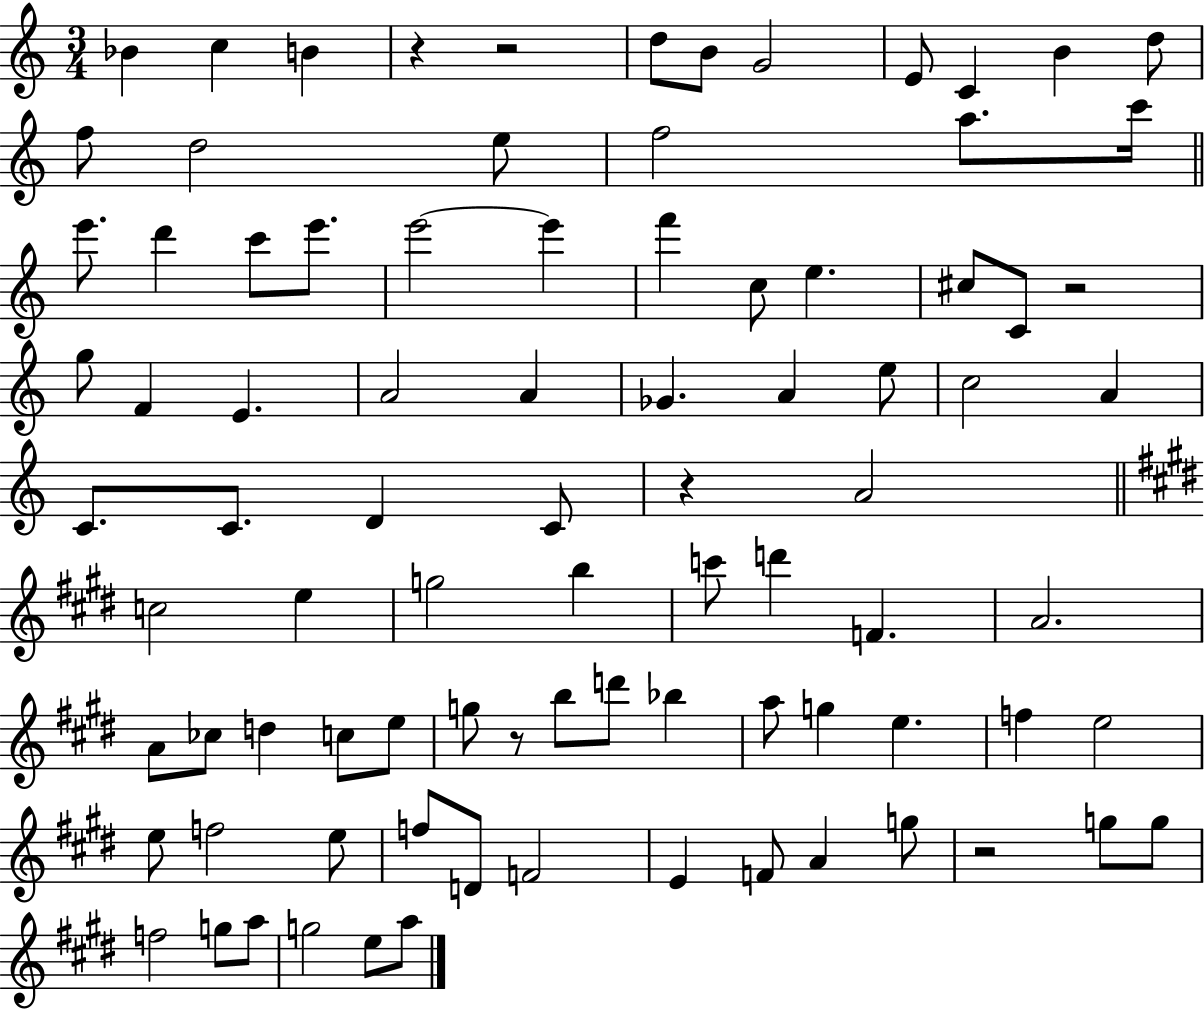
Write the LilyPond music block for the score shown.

{
  \clef treble
  \numericTimeSignature
  \time 3/4
  \key c \major
  bes'4 c''4 b'4 | r4 r2 | d''8 b'8 g'2 | e'8 c'4 b'4 d''8 | \break f''8 d''2 e''8 | f''2 a''8. c'''16 | \bar "||" \break \key c \major e'''8. d'''4 c'''8 e'''8. | e'''2~ e'''4 | f'''4 c''8 e''4. | cis''8 c'8 r2 | \break g''8 f'4 e'4. | a'2 a'4 | ges'4. a'4 e''8 | c''2 a'4 | \break c'8. c'8. d'4 c'8 | r4 a'2 | \bar "||" \break \key e \major c''2 e''4 | g''2 b''4 | c'''8 d'''4 f'4. | a'2. | \break a'8 ces''8 d''4 c''8 e''8 | g''8 r8 b''8 d'''8 bes''4 | a''8 g''4 e''4. | f''4 e''2 | \break e''8 f''2 e''8 | f''8 d'8 f'2 | e'4 f'8 a'4 g''8 | r2 g''8 g''8 | \break f''2 g''8 a''8 | g''2 e''8 a''8 | \bar "|."
}